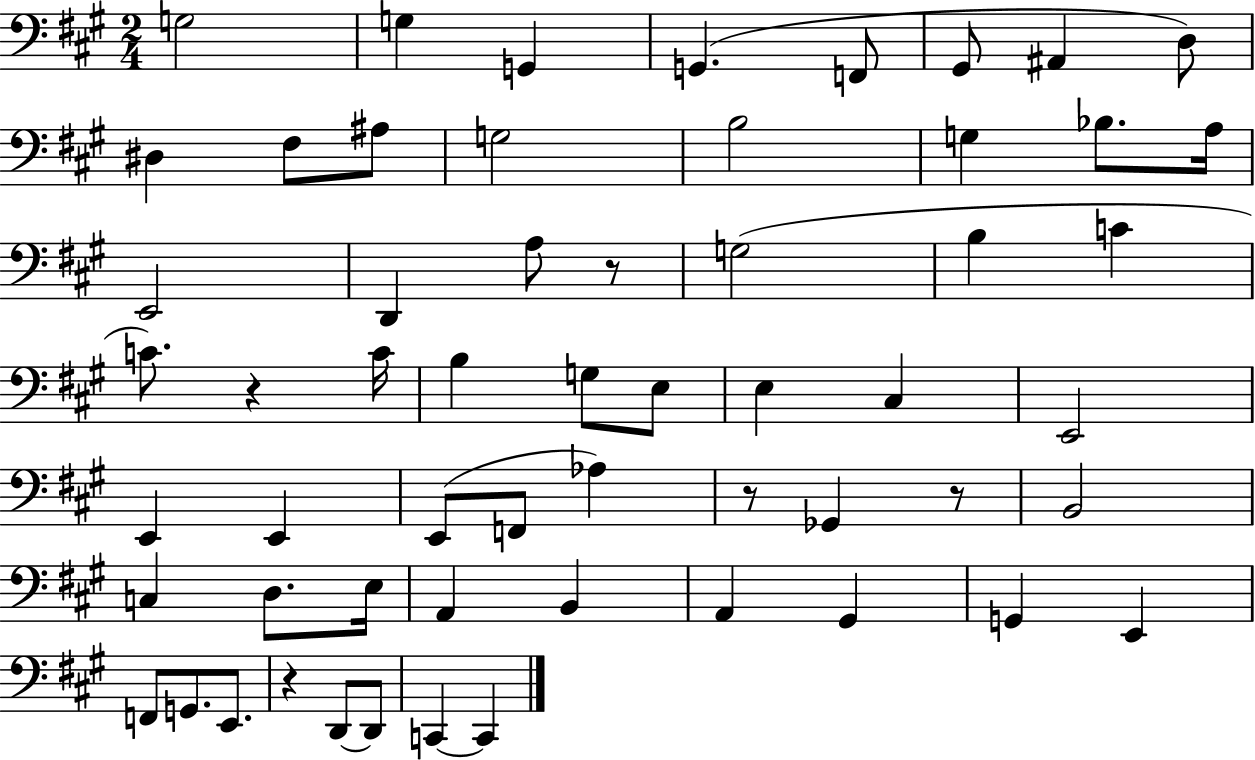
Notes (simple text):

G3/h G3/q G2/q G2/q. F2/e G#2/e A#2/q D3/e D#3/q F#3/e A#3/e G3/h B3/h G3/q Bb3/e. A3/s E2/h D2/q A3/e R/e G3/h B3/q C4/q C4/e. R/q C4/s B3/q G3/e E3/e E3/q C#3/q E2/h E2/q E2/q E2/e F2/e Ab3/q R/e Gb2/q R/e B2/h C3/q D3/e. E3/s A2/q B2/q A2/q G#2/q G2/q E2/q F2/e G2/e. E2/e. R/q D2/e D2/e C2/q C2/q